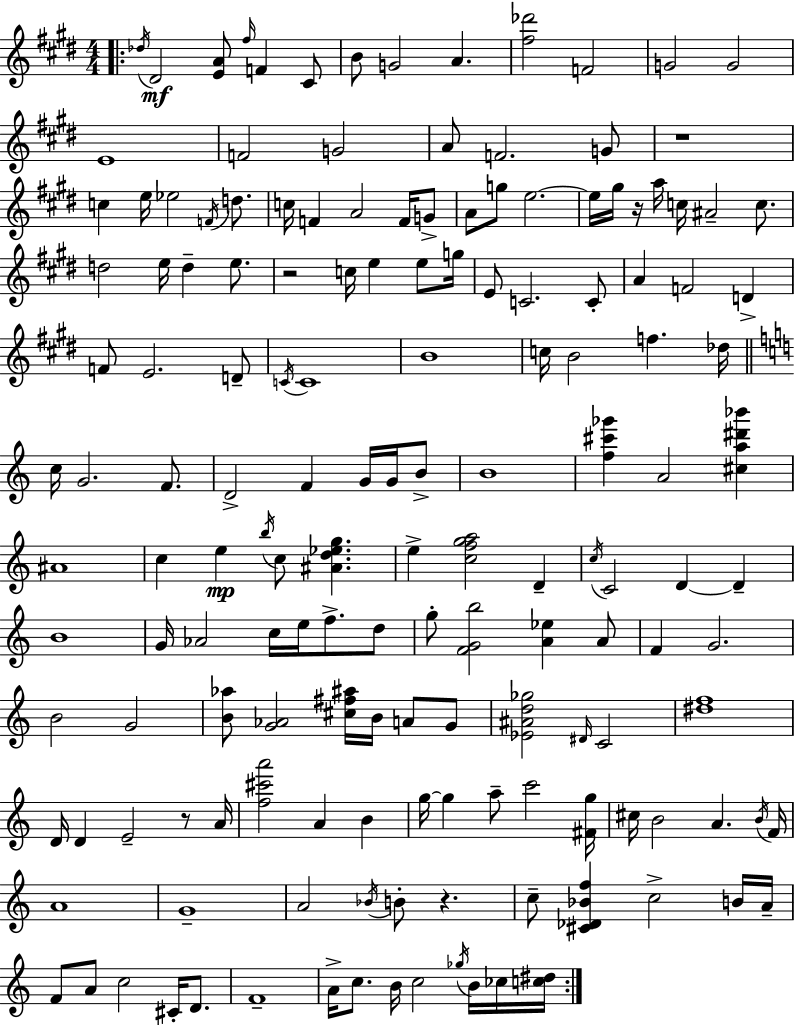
X:1
T:
M:4/4
L:1/8
K:E
|: {/_d/2} !mf!^D4 [EA] {f/2} =F2 C | B =G4 A3 | [f_d']4 =F4 | =G4 =G4 |
E8 | =F4 =G4 | A =F6 =G | z8 |
=c2 e/2 _e4 {/=F/2} =d3/2 | =c/2 =F2 A4 =F/2 !accent!=G | A =g e6- | e/2 g/2 z/2 a/2 =c/2 !tenuto!^A4 =c3/2 |
=d4 e/2 !tenuto!=d2 e3/2 | z4 =c/2 e2 e =g/2 | E =C6 .=C | A2 =F4 !accent!=D2 |
=F E6 !tenuto!=D | {/=C/2} =C8 | B8 | =c/2 B4 =f3 _d/2 ||
K:C
c/2 G6 F3/2 | !accent!D4 F2 G/2 G/2 !accent!B | B8 | [f^c'_g']2 A4 [^ca^d'_b']2 |
^A8 | c2 !mp!e2 {/b/2} c [^Ad_eg]3 | !accent!e2 [cfga]4 !tenuto!D2 | {/c/2} C4 D2- !tenuto!D2 |
B8 | G/2 _A4 c/2 e/2 !accent!f3/2 d | .g [FGb]4 [A_e]2 A | F2 G6 |
B4 G4 | [B_a] [G_A]4 [^c^f^a]/2 B/2 =A G | [_E^Ad_g]4 {^D/2} C4 | [^df]8 |
D/2 D2 !tenuto!E4 z A/2 | [f^c'a']4 A2 B2 | g/2- g2 !tenuto!a c'4 [^Fg]/2 | ^c/2 B4 A3 {/B/2} F/2 |
A8 | !tenuto!G8 | A4 {/_B/2} .=B z3 | !tenuto!c [^C_D_Bf]2 !accent!=c4 =B/2 !tenuto!A/2 |
F A c4 .^C/2 D3/2 | !tenuto!F8 | !accent!A/2 c3/2 B/2 c4 {/_g/2} B/2 _c/2 [=c^d]/2 :|